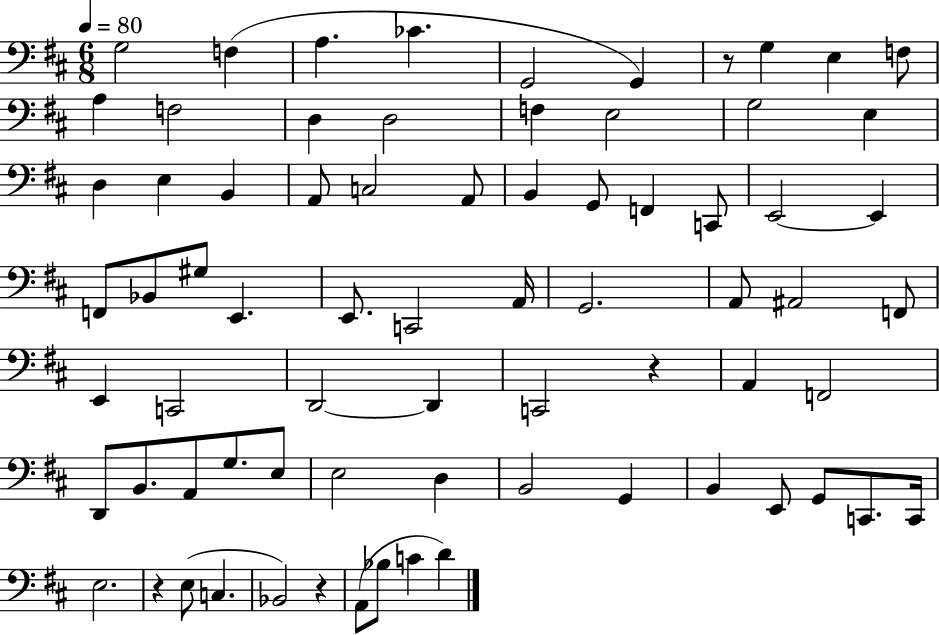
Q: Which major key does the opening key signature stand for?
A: D major